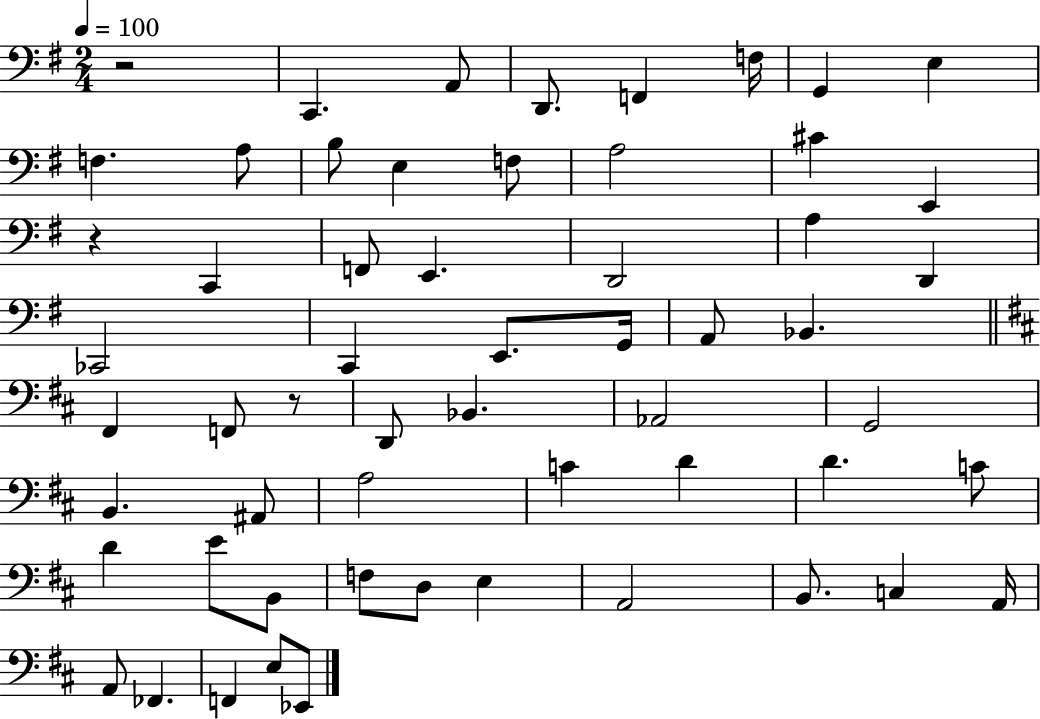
R/h C2/q. A2/e D2/e. F2/q F3/s G2/q E3/q F3/q. A3/e B3/e E3/q F3/e A3/h C#4/q E2/q R/q C2/q F2/e E2/q. D2/h A3/q D2/q Cb2/h C2/q E2/e. G2/s A2/e Bb2/q. F#2/q F2/e R/e D2/e Bb2/q. Ab2/h G2/h B2/q. A#2/e A3/h C4/q D4/q D4/q. C4/e D4/q E4/e B2/e F3/e D3/e E3/q A2/h B2/e. C3/q A2/s A2/e Fb2/q. F2/q E3/e Eb2/e